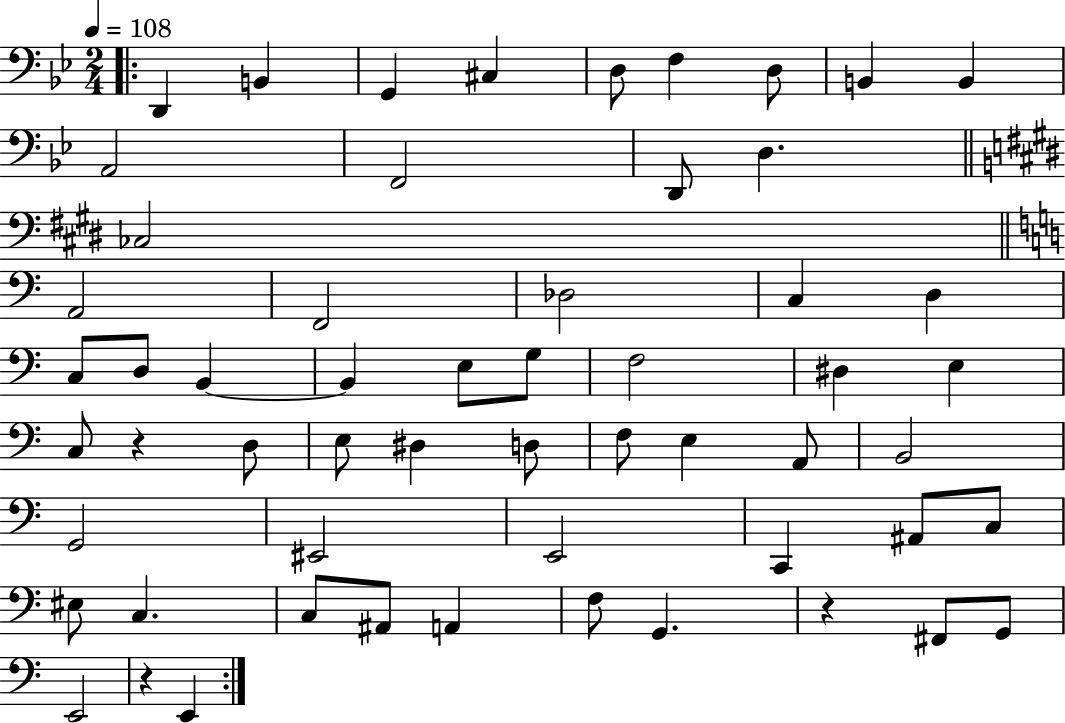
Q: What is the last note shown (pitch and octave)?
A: E2